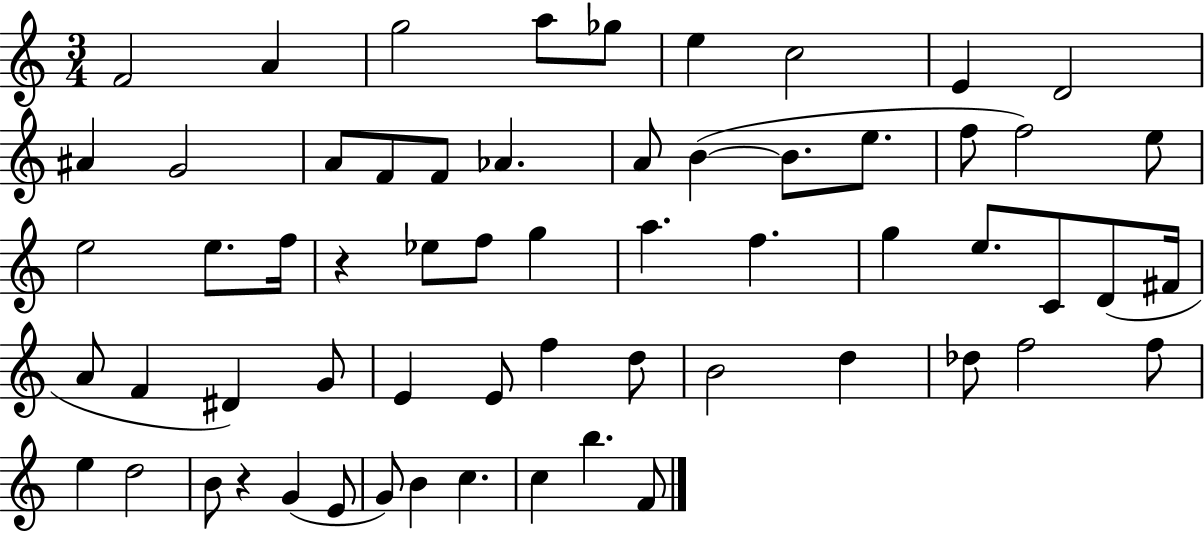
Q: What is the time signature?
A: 3/4